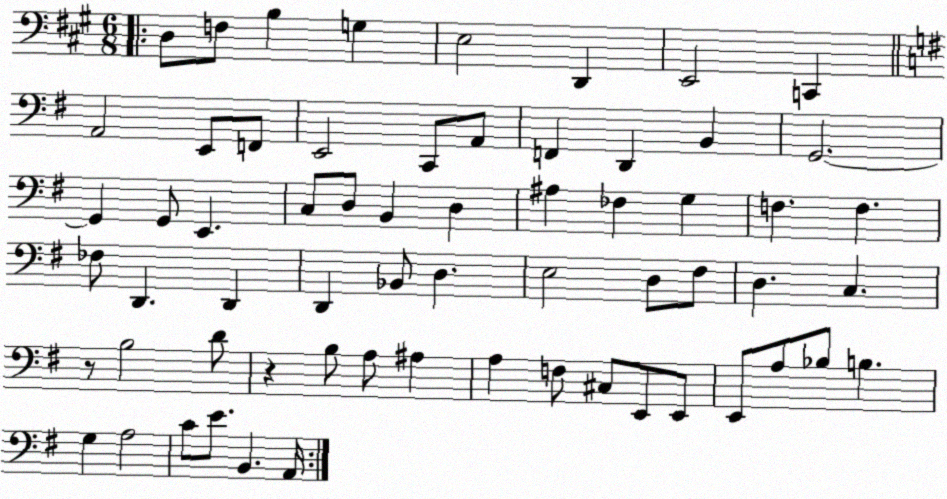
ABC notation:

X:1
T:
M:6/8
L:1/8
K:A clef=bass
|: D, =F, B,2 =G,2 | E,4 D,,2 | E,,4 =C,,2 ||
K:Em clef=bass
A,,4 E,, =F,, | E,,4 C,, A,, | =F,,2 D,,2 B,,2 | G,,6- |
G,,2 G,, E,,3 | C, D, B,,2 D,2 | ^A,2 _F,2 G,2 | =F,3 =F,3 |
_F, D,,3 D,,2 | D,,2 _B,, D,3 | E,4 D, F, | D,3 C,3 |
z B,4 D | z2 B, A, ^A,2 | A,2 =F, ^C, E,, E,, | E,, A, _B, =B,3 |
G,2 A,4 | C E3/2 B,,3 A,,/2 :|